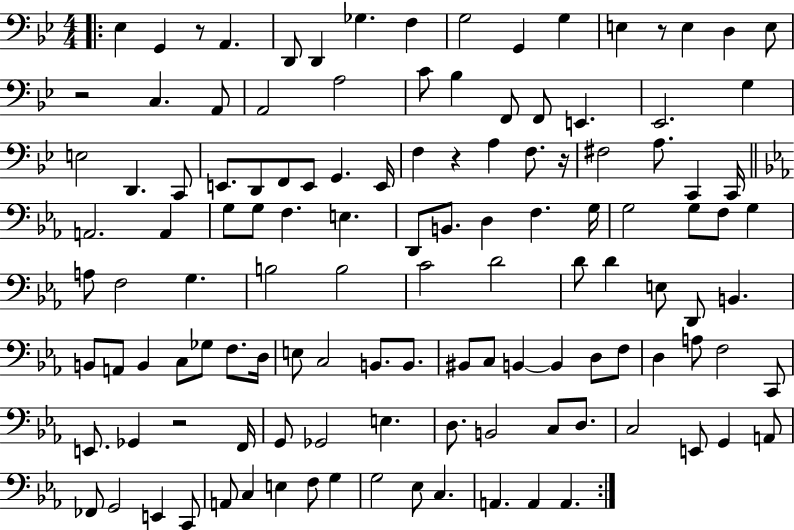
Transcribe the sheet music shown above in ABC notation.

X:1
T:
M:4/4
L:1/8
K:Bb clef=bass
|: E,2 G,,2 z A,,3 | D,, D,,2 _G,3 F,2 | G,4 G,,2 G,2 | =E,2 z =E,2 D,2 =E, |
z4 C,3 A,, | A,,4 A,4 | C B,2 F,, F,, =E,,3 | E,,6 G,2 |
=E,4 D,,3 C,, | =E,,3/2 D,, F,, =E,, G,,3 =E,,/2 | F,2 z2 A,2 F,3/2 z/2 | ^F,4 A,3/2 C,,2 C,,/2 ||
K:Eb clef=bass
=A,,6 =A,,2 | G, G, F,3 =E,3 | D,, =B,,3/2 D,2 F,3 G,/2 | G,4 G, F, G,2 |
=A, F,4 G,3 | =B,4 =B,4 | C4 D4 | D D2 =E, D,, =B,,3 |
=B,, =A,, =B,,2 C, _G, F,3/2 D,/2 | =E, C,4 =B,,3/2 =B,,3/2 | ^B,, C, =B,,2- =B,,2 D, F, | D,2 =A, F,4 C,, |
=E,,3/2 _G,,2 z4 F,,/2 | G,, _G,,4 =E,3 | D,3/2 =B,,4 C, D,3/2 | C,4 =E,, G,,2 =A,, |
_F,, G,,4 =E,,2 C,, | =A,, C,2 =E,2 F, G,2 | G,4 E, C,3 | =A,,3 =A,,2 =A,,3 :|